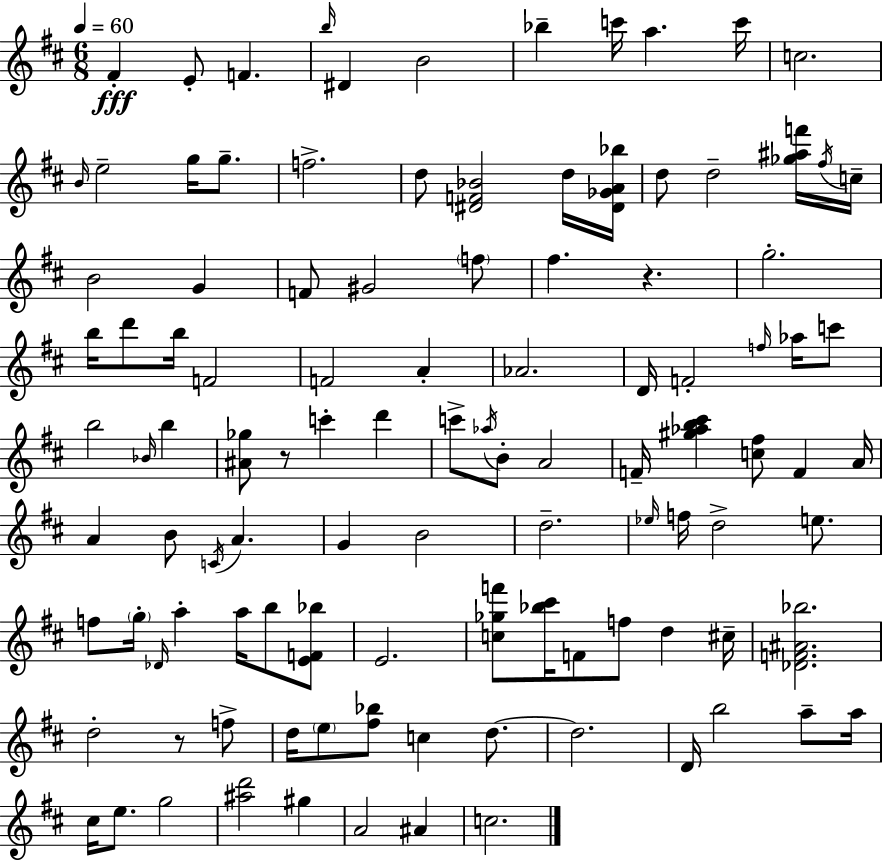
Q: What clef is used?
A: treble